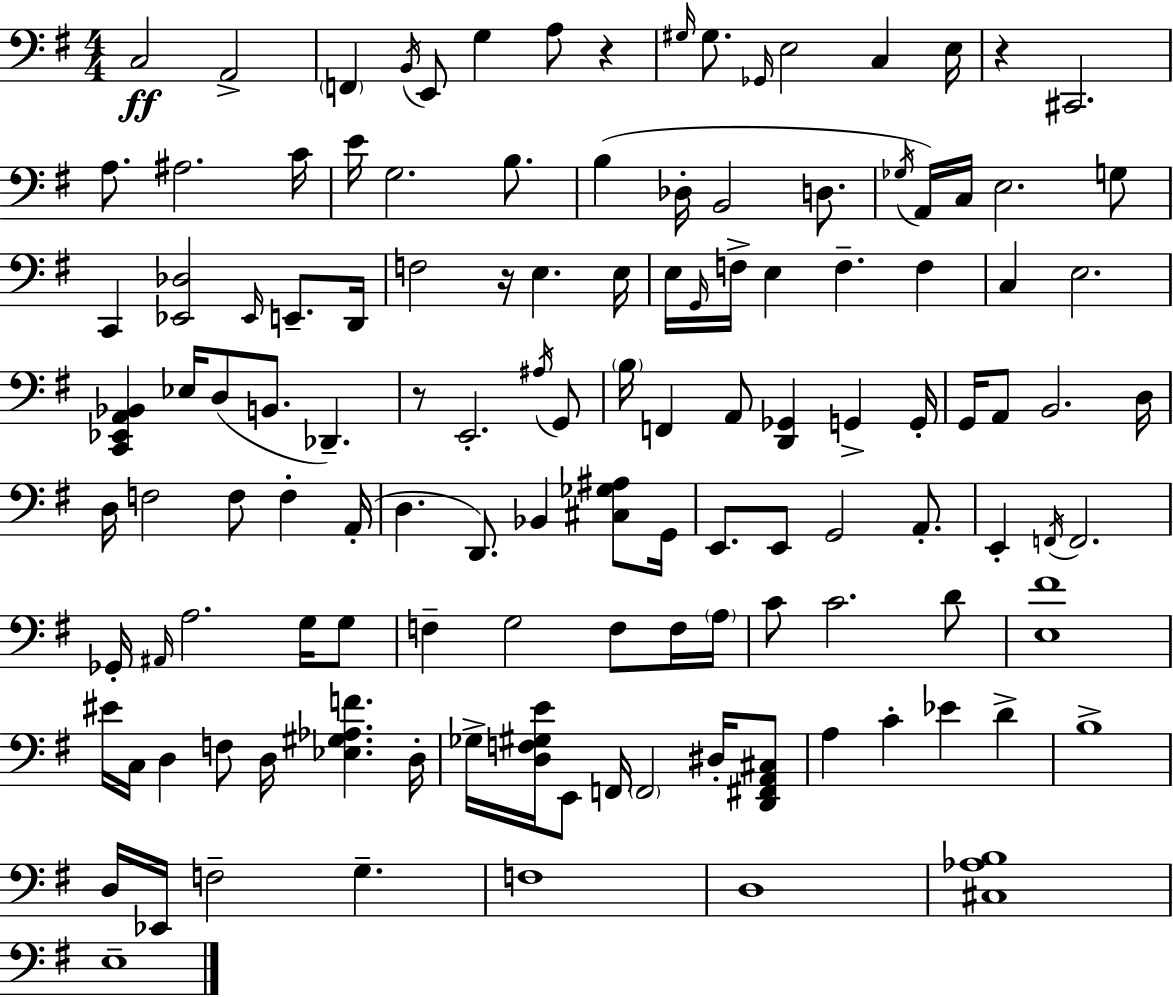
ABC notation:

X:1
T:
M:4/4
L:1/8
K:G clef=bass
!ff!C,4 !accent!A,,4 | =F,,2 {/B,,/2} E,, G,2 A, z2 | {^G,/2} ^G,3/2 {_G,,/2} E,4 C,2 E,/2 | z2 ^C,,6 |
A,3/2 ^A,6 C/2 | E/2 G,6 B,3/2 | (B,2 ._D,/2 B,,4 =D,3/2 | {/_G,/2} A,,/2) C,/2 E,6 =G, |
C,,2 [_E,,_D,]4 {_E,,/2} !tenuto!=E,,3/2 =D,,/2 | =F,4 z/2 E,3 E,/2 | E,/2 {G,,/2} !accent!=F,/2 E,2 !tenuto!=F,3 =F,2 | C,2 E,6 |
[C,,_E,,A,,_B,,]2 _E,/2 (D, =B,,3/2 !tenuto!_D,,3) | z .E,,6 {/^A,/2} G,, | B,/2 =F,,2 A,, [D,,_G,,]2 !accent!=G,,2 .=G,,/2 | G,,/2 A,, B,,6 D,/2 |
D,/2 =F,4 =F, .=F,2 (.A,,/2 | D,3 D,,3/2) _B,,2 [^C,_G,^A,] =G,,/2 | E,,3/2 E,, G,,4 .A,,3/2 | .E,,2 {/=F,,/2} =F,,6 |
._G,,/2 {^A,,/2} =A,6 =G,/2 =G, | !tenuto!=F,2 G,4 =F, =F,/2 A,/2 | C C6 D | [E,F]8 |
^E/2 C,/2 D,2 =F, D,/2 [_E,^G,_A,=F]3 .D,/2 | !accent!_G,/2 [D,=F,^G,E]/2 E,, =F,,/2 =F,,4 .^D,/2 [=D,,^F,,A,,^C,] | A,2 .C2 _E2 !accent!D2 | !accent!B,8 |
D,/2 _E,,/2 !tenuto!=F,4 !tenuto!G,3 | =F,8 | D,8 | [^C,_A,B,]8 |
!tenuto!E,8 |]